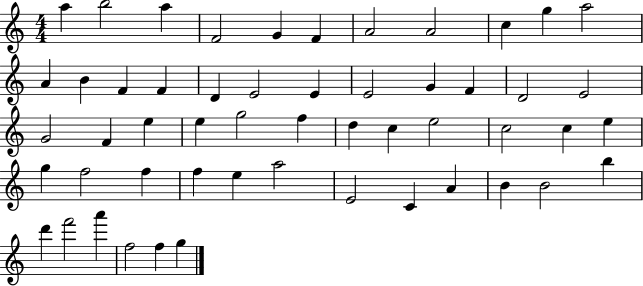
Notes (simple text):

A5/q B5/h A5/q F4/h G4/q F4/q A4/h A4/h C5/q G5/q A5/h A4/q B4/q F4/q F4/q D4/q E4/h E4/q E4/h G4/q F4/q D4/h E4/h G4/h F4/q E5/q E5/q G5/h F5/q D5/q C5/q E5/h C5/h C5/q E5/q G5/q F5/h F5/q F5/q E5/q A5/h E4/h C4/q A4/q B4/q B4/h B5/q D6/q F6/h A6/q F5/h F5/q G5/q